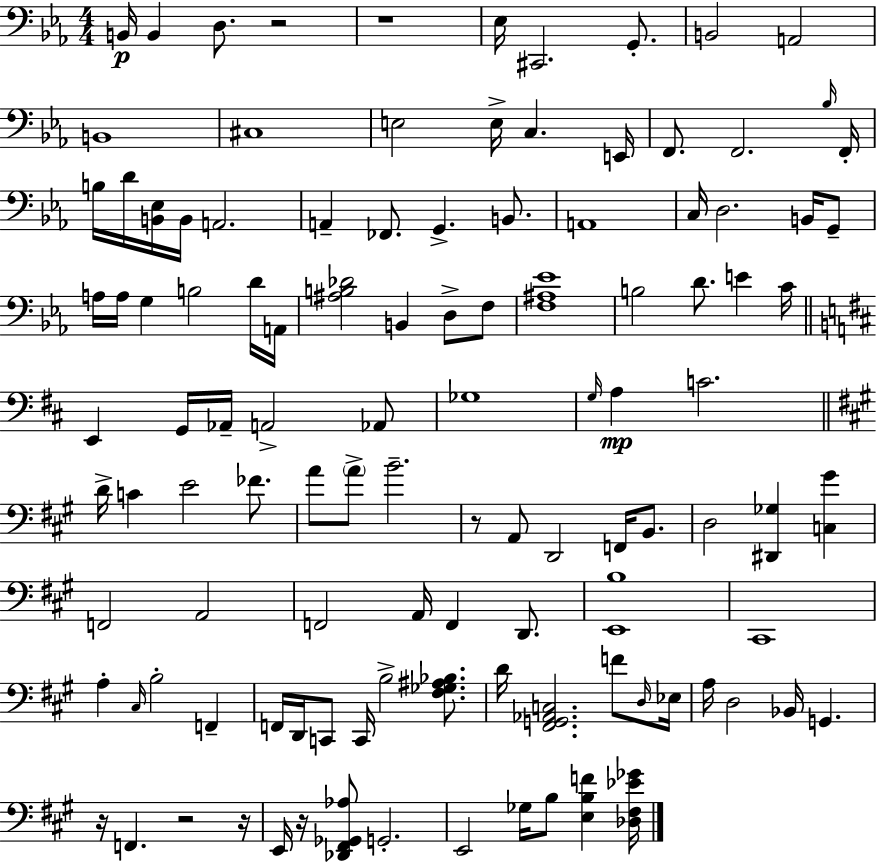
B2/s B2/q D3/e. R/h R/w Eb3/s C#2/h. G2/e. B2/h A2/h B2/w C#3/w E3/h E3/s C3/q. E2/s F2/e. F2/h. {Bb3/s} F2/s B3/s D4/s [B2,Eb3]/s B2/s A2/h. A2/q Fb2/e. G2/q. B2/e. A2/w C3/s D3/h. B2/s G2/e A3/s A3/s G3/q B3/h D4/s A2/s [A#3,B3,Db4]/h B2/q D3/e F3/e [F3,A#3,Eb4]/w B3/h D4/e. E4/q C4/s E2/q G2/s Ab2/s A2/h Ab2/e Gb3/w {G3/s} A3/q C4/h. D4/s C4/q E4/h Fb4/e. A4/e A4/e B4/h. R/e A2/e D2/h F2/s B2/e. D3/h [D#2,Gb3]/q [C3,G#4]/q F2/h A2/h F2/h A2/s F2/q D2/e. [E2,B3]/w C#2/w A3/q {C#3/s} B3/h F2/q F2/s D2/s C2/e C2/s B3/h [F#3,Gb3,A#3,Bb3]/e. D4/s [F#2,G2,Ab2,C3]/h. F4/e {D3/s} Eb3/s A3/s D3/h Bb2/s G2/q. R/s F2/q. R/h R/s E2/s R/s [Db2,F#2,Gb2,Ab3]/e G2/h. E2/h Gb3/s B3/e [E3,B3,F4]/q [Db3,F#3,Eb4,Gb4]/s